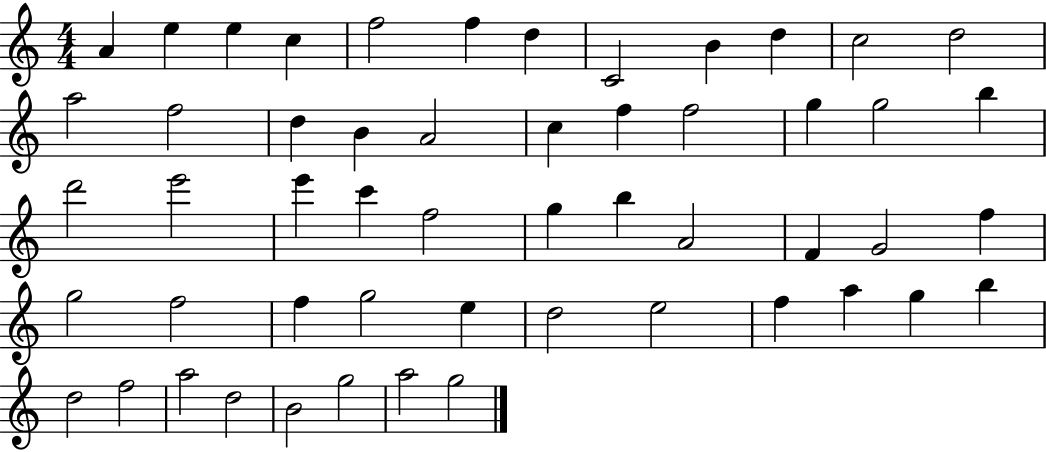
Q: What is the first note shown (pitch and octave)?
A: A4